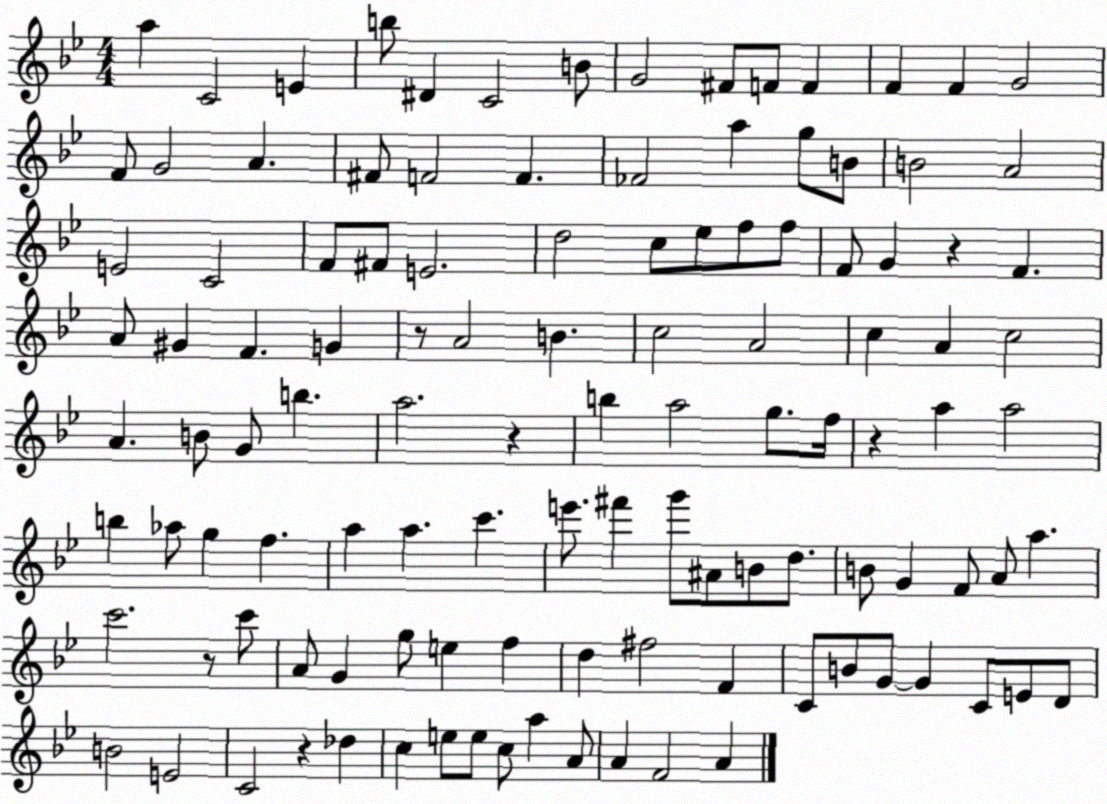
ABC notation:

X:1
T:
M:4/4
L:1/8
K:Bb
a2 C4 =E2 | =b ^D2 C4 =B | G4 ^F =F =F2 | F2 F2 G4 |
F G4 A3 | ^F =F4 =F3 | _F4 a2 g =B | =B4 A4 |
=E4 C4 | F ^F =E6 | d4 c e f f | F G2 z2 F3 |
A ^G2 F3 =G2 | z A4 =B3 | c4 A4 | c2 A2 c4 |
A3 =B G =b3 | a6 z2 | =b2 a4 g3/2 f/2 | z2 a2 a4 |
=b2 _a g2 f3 | a2 a3 c'3 | =e'3/2 ^f'2 g' ^A =B d3/2 | =B G2 F A a3 |
c'6 z c' | A G2 g =e2 f2 | d2 ^f4 =F2 | C =B G- G2 C =E D |
=B4 =E4 | C4 z2 _d2 | c2 =e =e c a2 A | A2 F4 A2 |]